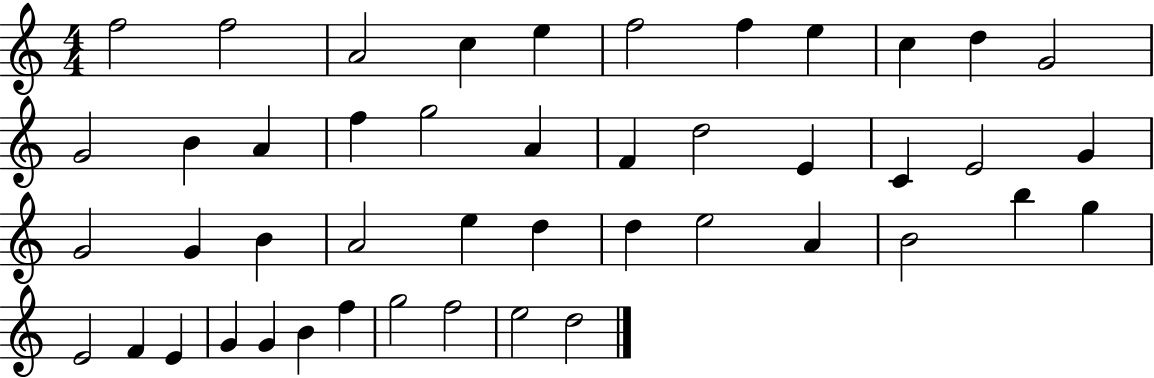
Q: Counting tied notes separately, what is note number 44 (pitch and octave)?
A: F5